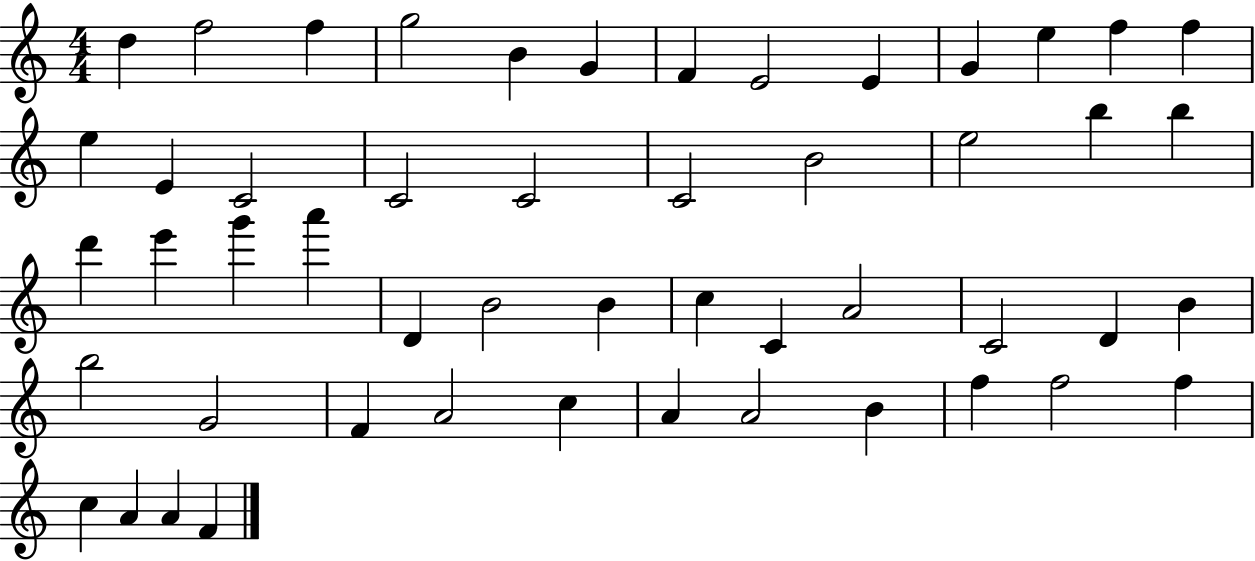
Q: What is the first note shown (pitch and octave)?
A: D5